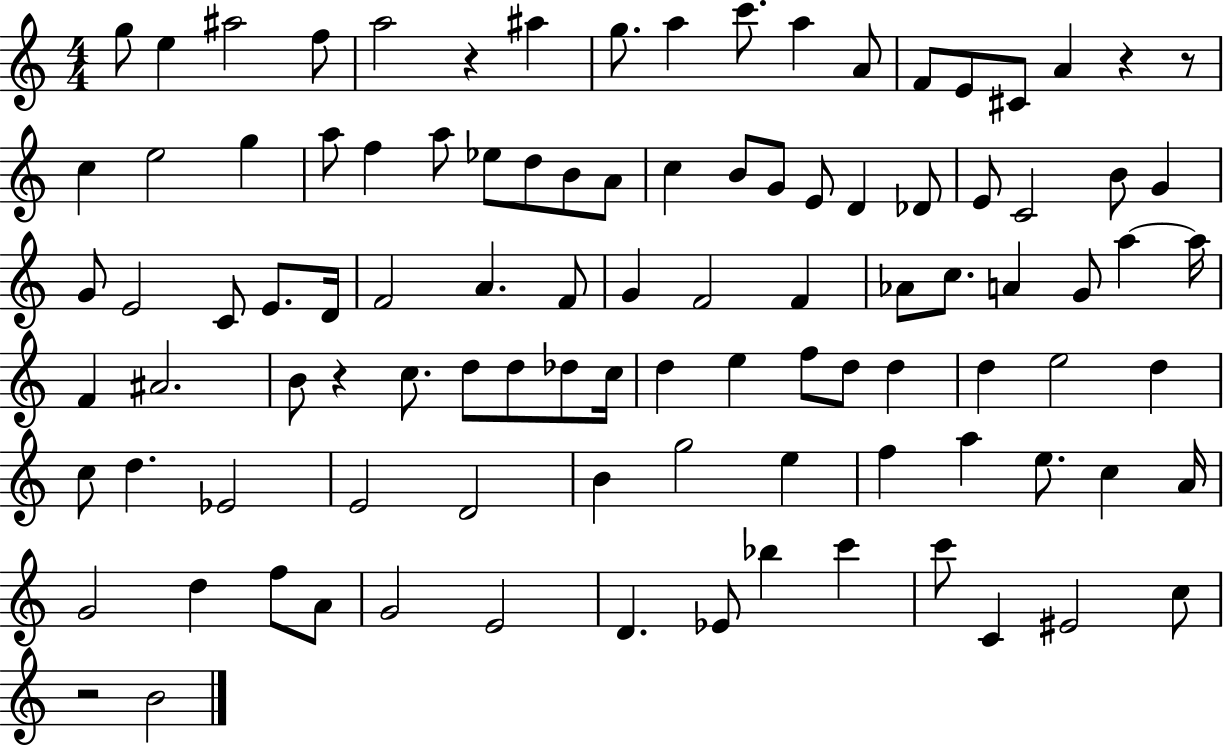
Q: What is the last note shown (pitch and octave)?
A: B4